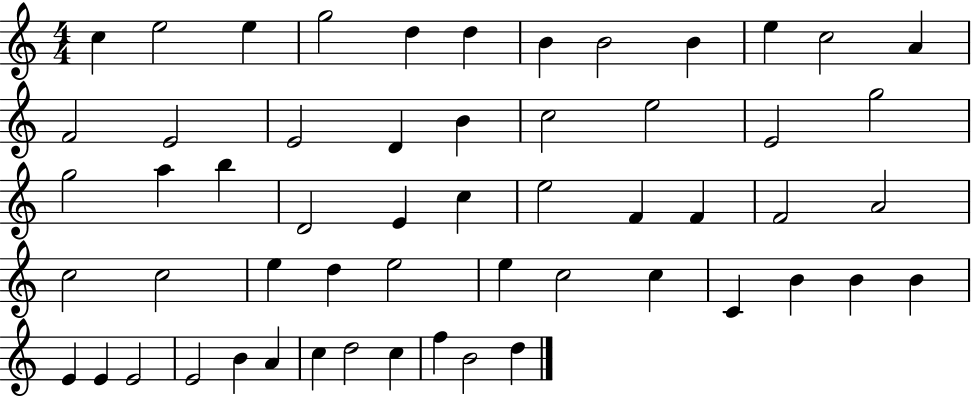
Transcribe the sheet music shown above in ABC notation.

X:1
T:
M:4/4
L:1/8
K:C
c2 e4 e2 | g4 d2 d2 | B2 B4 B2 | e2 c4 A2 |
F4 E4 | E4 D2 B2 | c4 e4 | E4 g4 |
g4 a2 b2 | D4 E2 c2 | e4 F2 F2 | F4 A4 |
c4 c4 | e2 d2 e4 | e2 c4 c2 | C2 B2 B2 B2 |
E2 E2 E4 | E4 B2 A2 | c2 d4 c2 | f2 B4 d2 |]